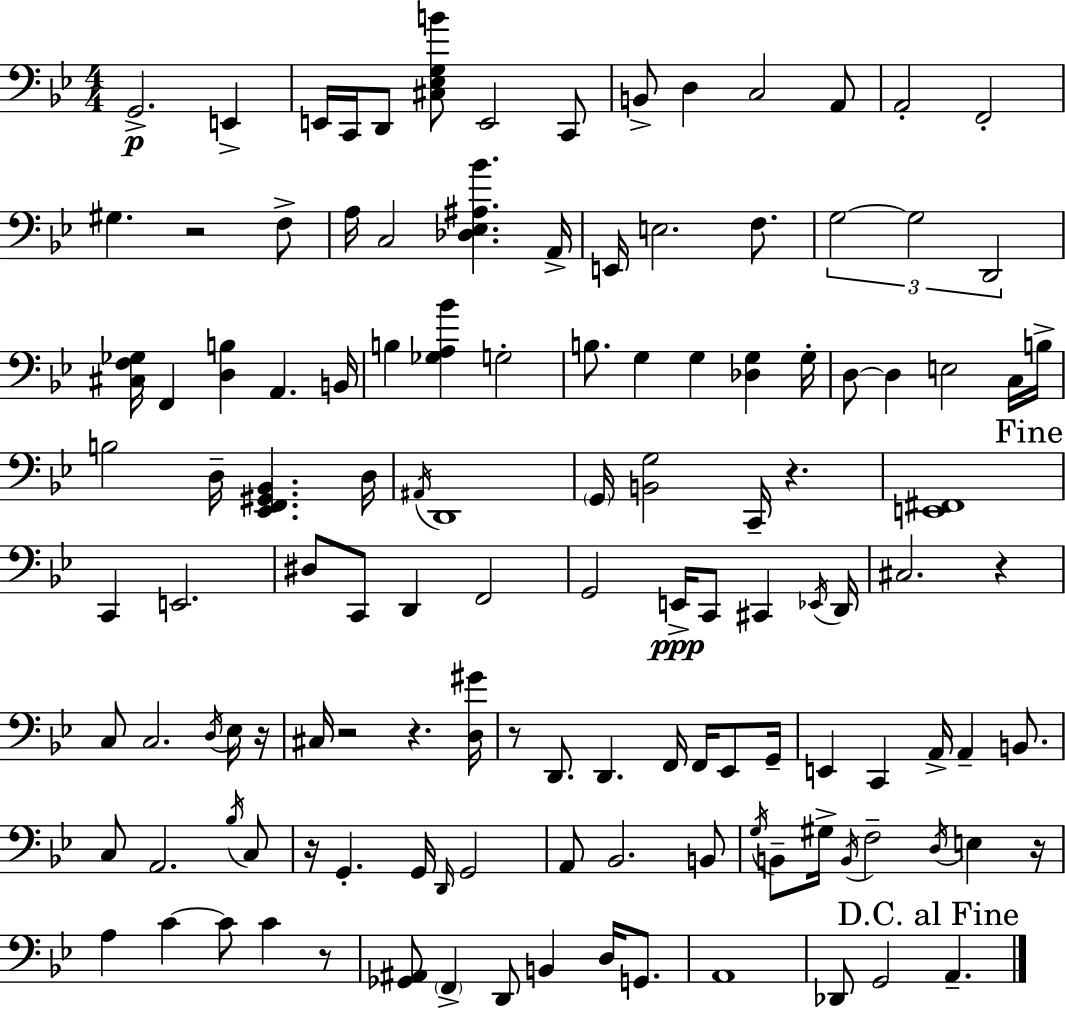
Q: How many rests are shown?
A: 10